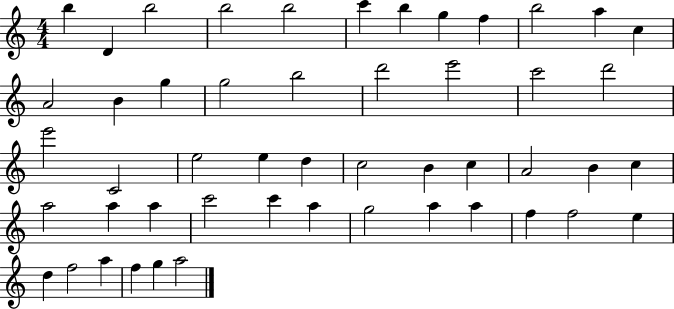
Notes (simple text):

B5/q D4/q B5/h B5/h B5/h C6/q B5/q G5/q F5/q B5/h A5/q C5/q A4/h B4/q G5/q G5/h B5/h D6/h E6/h C6/h D6/h E6/h C4/h E5/h E5/q D5/q C5/h B4/q C5/q A4/h B4/q C5/q A5/h A5/q A5/q C6/h C6/q A5/q G5/h A5/q A5/q F5/q F5/h E5/q D5/q F5/h A5/q F5/q G5/q A5/h